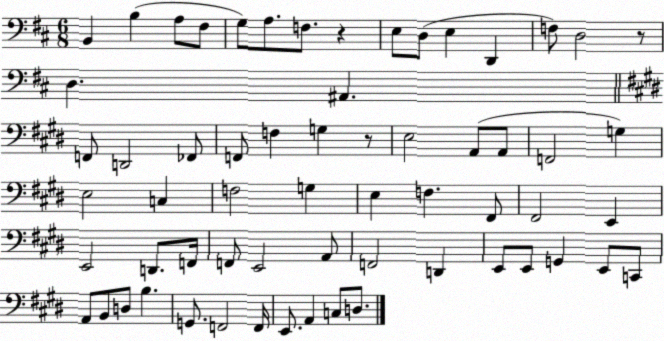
X:1
T:
M:6/8
L:1/8
K:D clef=bass
B,,2 (B,2 A, F, | G,) A,3/2 =F,3/2 z2 | E, (D, E,2 D,,2 | =F,) D,4 z |
D,3 ^A,,3 ||
K:E clef=bass
=F,, =D,,4 _F,, | =F,, =F,2 =G,2 z | E,4 (A,, A,, | =F,,4 =G,2) |
E,4 =C,2 | =F,4 =G,2 | E,2 =F,3 ^F,, | F,,4 E,,2 |
E,,4 =D,,3/2 =F,,/2 | =F,, E,,4 A,, | =F,,4 =D,,2 | E,, E,, =G,,2 E,, =C,, |
A,, B,, =D, B,3 | =G,,3/2 =F,,4 =F,,/2 | E,,3/2 A,,2 =C, =D,3/2 |]